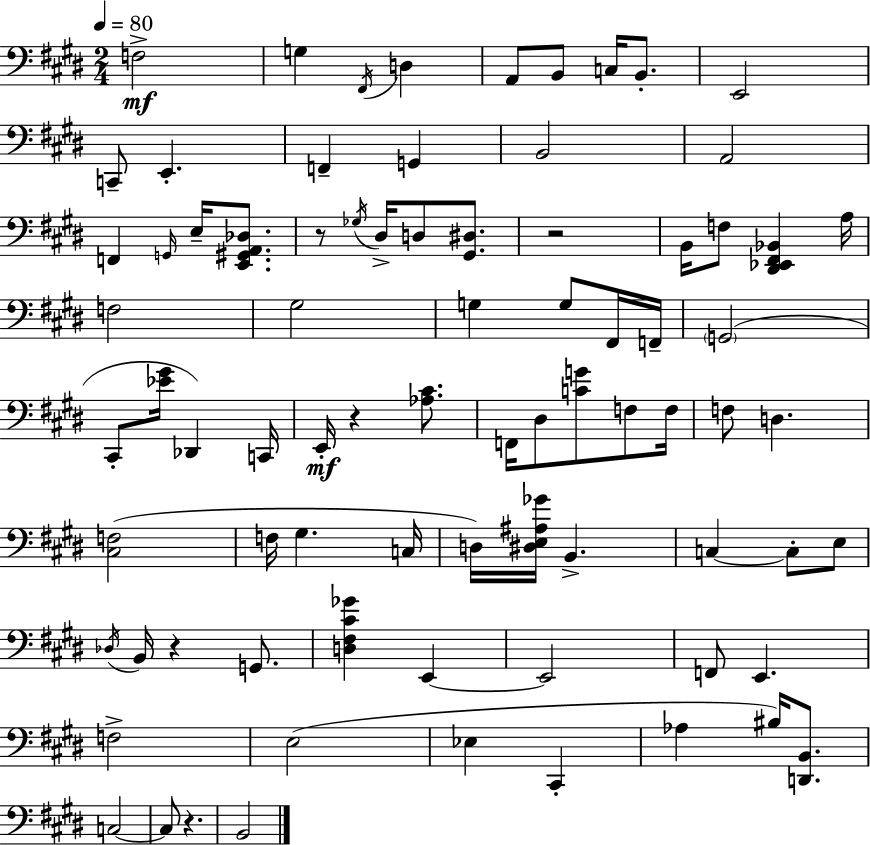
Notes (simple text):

F3/h G3/q {F#2/s} D3/q A2/e B2/e C3/s B2/e. E2/h C2/e E2/q. F2/q G2/q B2/h A2/h F2/q {G2/s} E3/s [E2,G#2,A2,Db3]/e. R/e {Gb3/s} D#3/s D3/e [G#2,D#3]/e. R/h B2/s F3/e [D#2,Eb2,F#2,Bb2]/q A3/s F3/h G#3/h G3/q G3/e F#2/s F2/s G2/h C#2/e [Eb4,G#4]/s Db2/q C2/s E2/s R/q [Ab3,C#4]/e. F2/s D#3/e [C4,G4]/e F3/e F3/s F3/e D3/q. [C#3,F3]/h F3/s G#3/q. C3/s D3/s [D#3,E3,A#3,Gb4]/s B2/q. C3/q C3/e E3/e {Db3/s} B2/s R/q G2/e. [D3,F#3,C#4,Gb4]/q E2/q E2/h F2/e E2/q. F3/h E3/h Eb3/q C#2/q Ab3/q B#3/s [D2,B2]/e. C3/h C3/e R/q. B2/h